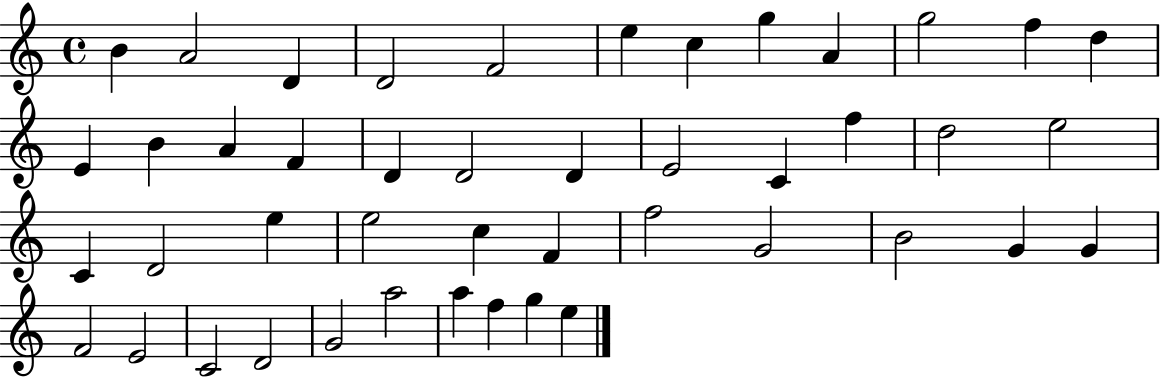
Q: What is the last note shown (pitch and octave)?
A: E5